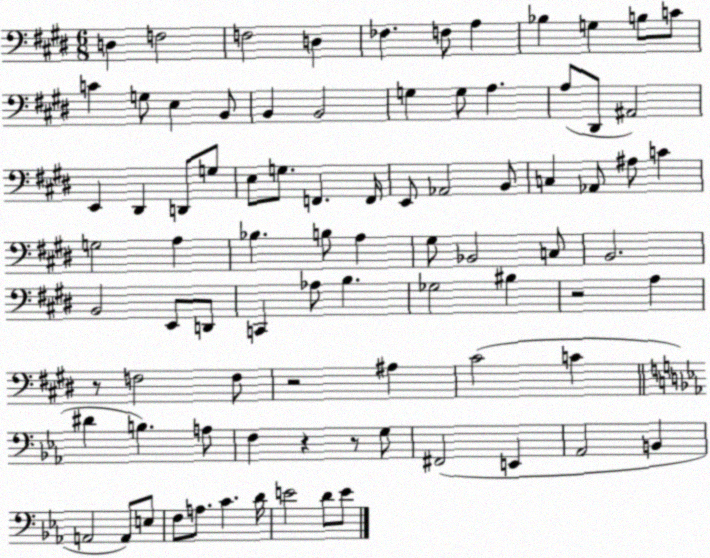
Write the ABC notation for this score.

X:1
T:
M:6/8
L:1/8
K:E clef=bass
=D,2 =F,4 | =F,4 =D,2 | _F,3 =F, A,2 | _B,2 =G,2 =B, =C |
=C2 =G, E,2 B,, | B,,2 B,,4 | =G,2 =G, A,3 | (A, D,, ^A,,4) |
E,,2 D,,2 =D,, =G, | E, =G,3/2 =F,,3 =F,,/2 | E,, _A,,4 B,, | =C,2 _A,, ^A, =C2 |
=G,4 A,2 | _B,3 =B, A,2 | G, _B,,4 =C, | B,,6 |
B,,4 E,, =D,, | =C,,2 _A, B,3 | _G,4 ^B,2 | z4 A,2 |
z =F,4 =F, | z4 ^A,2 | (C4 =C2 ||
K:Cm clef=bass
^D2 =B,3) =A, | F,2 z2 z G, | (^F,,4 =E,,2 | A,,4 =B,,2 |
=A,,4 =A,,) =E, | F, =A,3/2 C3 D/2 | =E4 D =E |]